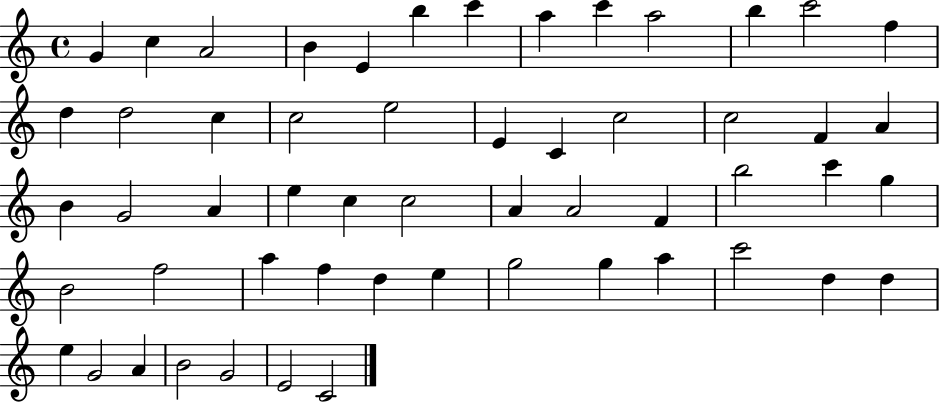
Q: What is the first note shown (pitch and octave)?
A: G4